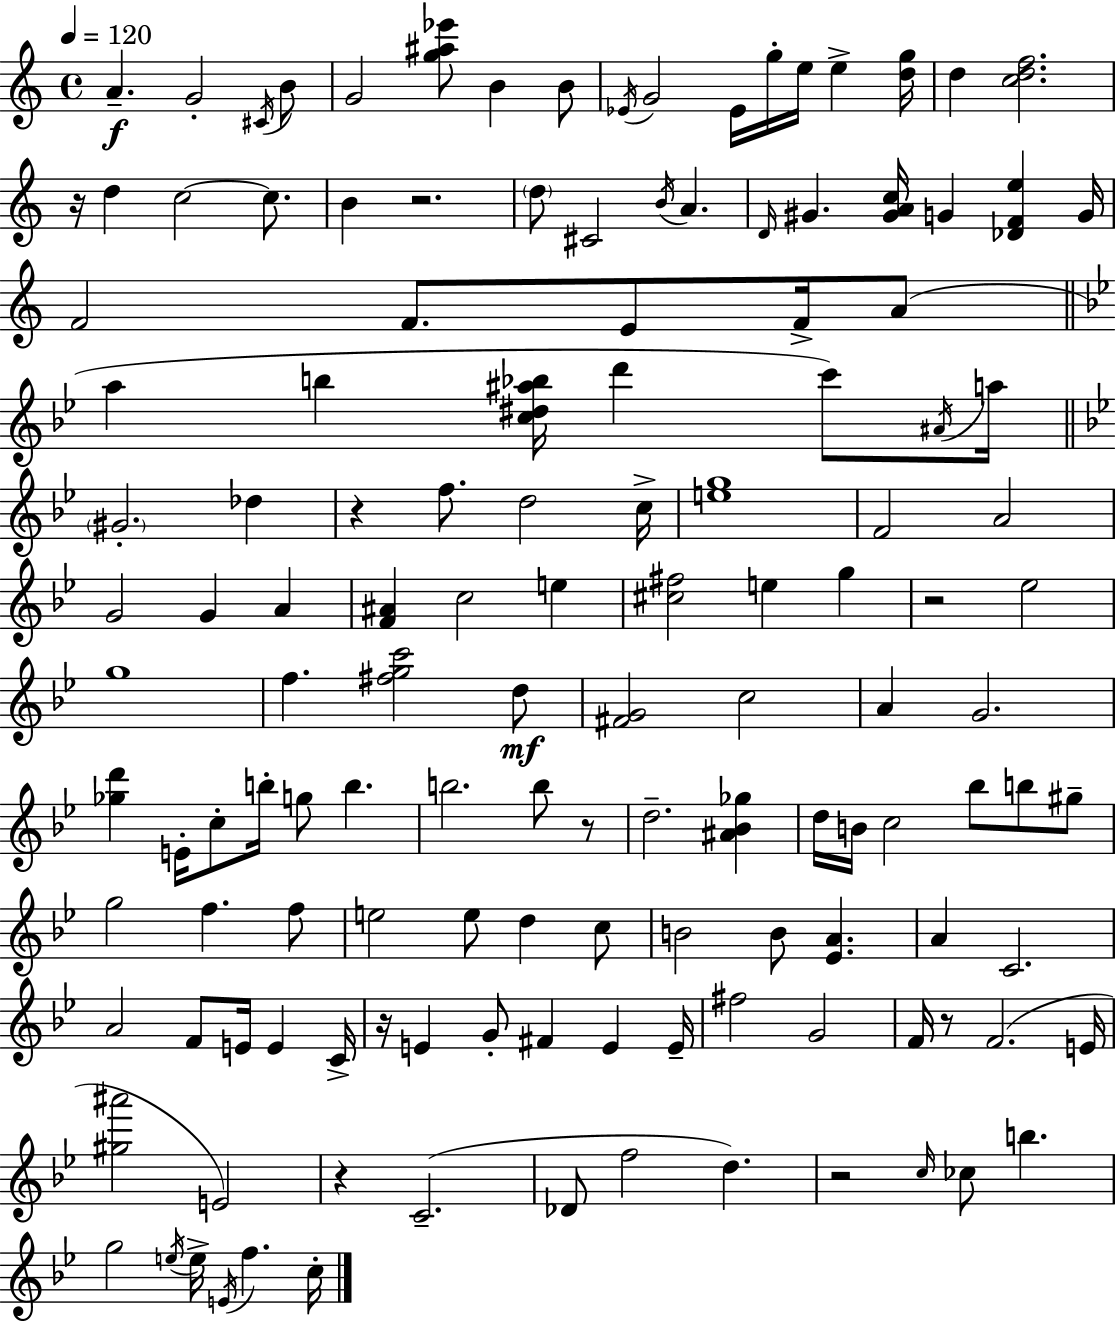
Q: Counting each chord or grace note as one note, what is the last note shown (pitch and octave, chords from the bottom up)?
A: C5